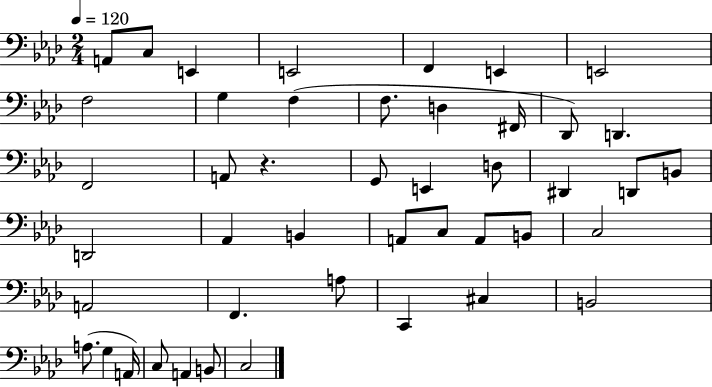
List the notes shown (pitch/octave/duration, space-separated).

A2/e C3/e E2/q E2/h F2/q E2/q E2/h F3/h G3/q F3/q F3/e. D3/q F#2/s Db2/e D2/q. F2/h A2/e R/q. G2/e E2/q D3/e D#2/q D2/e B2/e D2/h Ab2/q B2/q A2/e C3/e A2/e B2/e C3/h A2/h F2/q. A3/e C2/q C#3/q B2/h A3/e. G3/q A2/s C3/e A2/q B2/e C3/h